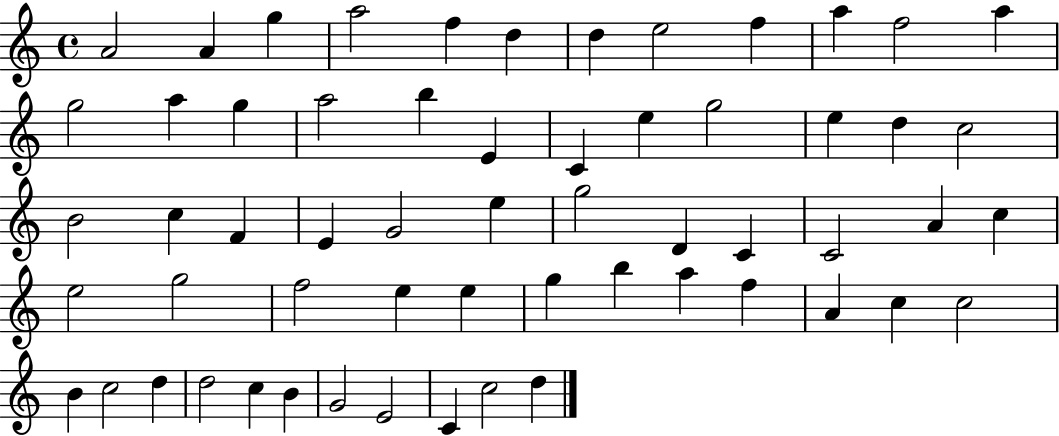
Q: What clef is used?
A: treble